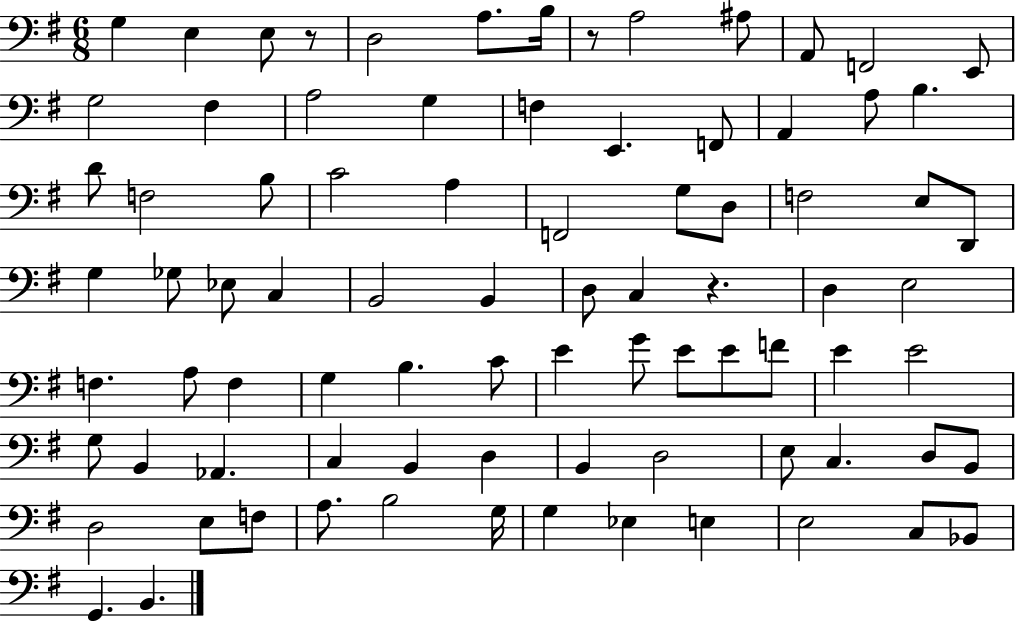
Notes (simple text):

G3/q E3/q E3/e R/e D3/h A3/e. B3/s R/e A3/h A#3/e A2/e F2/h E2/e G3/h F#3/q A3/h G3/q F3/q E2/q. F2/e A2/q A3/e B3/q. D4/e F3/h B3/e C4/h A3/q F2/h G3/e D3/e F3/h E3/e D2/e G3/q Gb3/e Eb3/e C3/q B2/h B2/q D3/e C3/q R/q. D3/q E3/h F3/q. A3/e F3/q G3/q B3/q. C4/e E4/q G4/e E4/e E4/e F4/e E4/q E4/h G3/e B2/q Ab2/q. C3/q B2/q D3/q B2/q D3/h E3/e C3/q. D3/e B2/e D3/h E3/e F3/e A3/e. B3/h G3/s G3/q Eb3/q E3/q E3/h C3/e Bb2/e G2/q. B2/q.